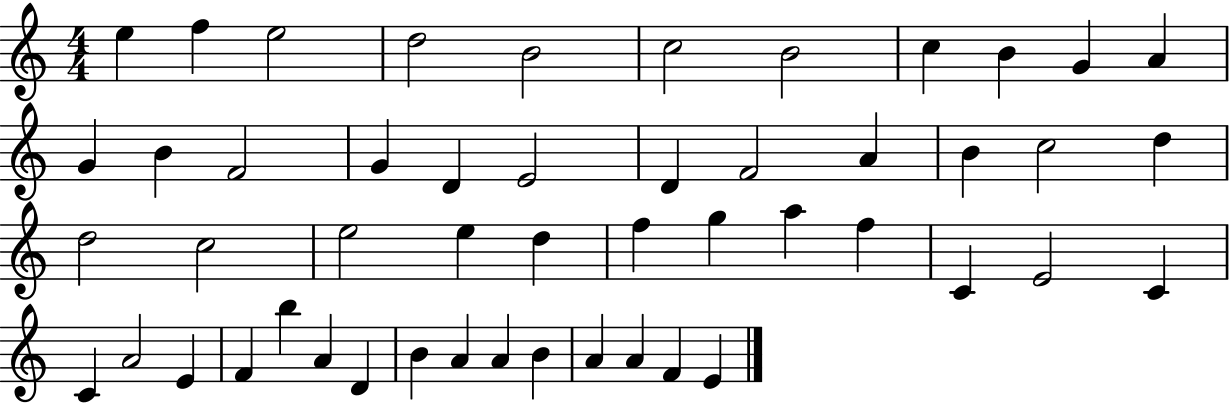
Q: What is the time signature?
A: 4/4